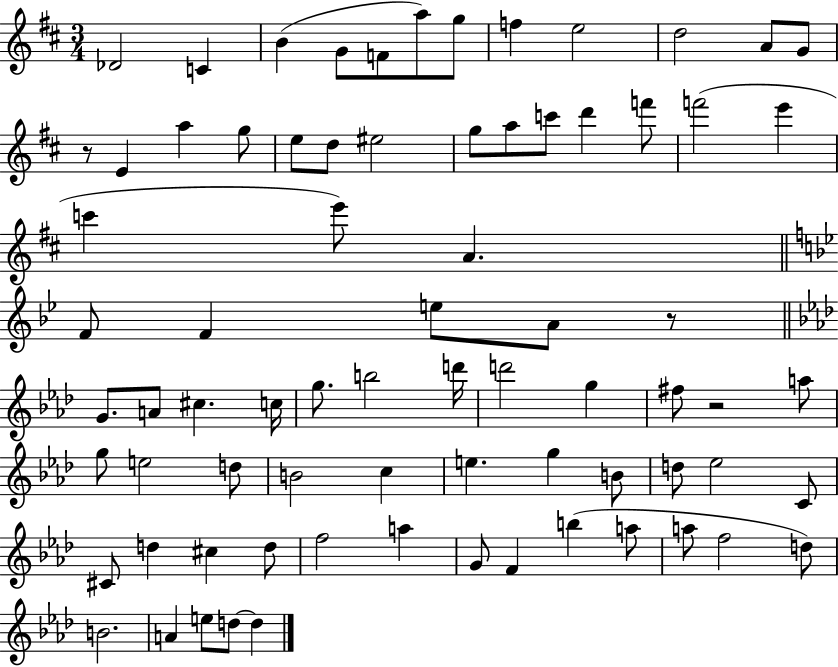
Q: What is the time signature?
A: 3/4